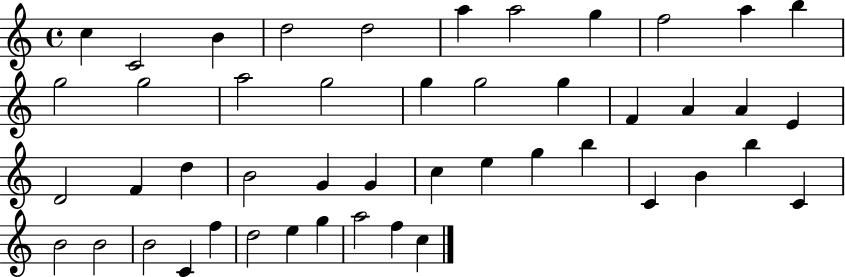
X:1
T:
M:C
L:1/8
K:C
c2 C4 B2 | d4 d4 | a2 a4 g2 | f4 a2 b2 |
g4 g4 | a4 g4 | g2 g4 g2 | F2 A2 A2 E2 |
D4 F2 d2 | B4 G2 G2 | c2 e2 g2 b2 | C2 B2 b2 C2 |
B4 B4 | B4 C2 f2 | d4 e2 g2 | a4 f2 c2 |]